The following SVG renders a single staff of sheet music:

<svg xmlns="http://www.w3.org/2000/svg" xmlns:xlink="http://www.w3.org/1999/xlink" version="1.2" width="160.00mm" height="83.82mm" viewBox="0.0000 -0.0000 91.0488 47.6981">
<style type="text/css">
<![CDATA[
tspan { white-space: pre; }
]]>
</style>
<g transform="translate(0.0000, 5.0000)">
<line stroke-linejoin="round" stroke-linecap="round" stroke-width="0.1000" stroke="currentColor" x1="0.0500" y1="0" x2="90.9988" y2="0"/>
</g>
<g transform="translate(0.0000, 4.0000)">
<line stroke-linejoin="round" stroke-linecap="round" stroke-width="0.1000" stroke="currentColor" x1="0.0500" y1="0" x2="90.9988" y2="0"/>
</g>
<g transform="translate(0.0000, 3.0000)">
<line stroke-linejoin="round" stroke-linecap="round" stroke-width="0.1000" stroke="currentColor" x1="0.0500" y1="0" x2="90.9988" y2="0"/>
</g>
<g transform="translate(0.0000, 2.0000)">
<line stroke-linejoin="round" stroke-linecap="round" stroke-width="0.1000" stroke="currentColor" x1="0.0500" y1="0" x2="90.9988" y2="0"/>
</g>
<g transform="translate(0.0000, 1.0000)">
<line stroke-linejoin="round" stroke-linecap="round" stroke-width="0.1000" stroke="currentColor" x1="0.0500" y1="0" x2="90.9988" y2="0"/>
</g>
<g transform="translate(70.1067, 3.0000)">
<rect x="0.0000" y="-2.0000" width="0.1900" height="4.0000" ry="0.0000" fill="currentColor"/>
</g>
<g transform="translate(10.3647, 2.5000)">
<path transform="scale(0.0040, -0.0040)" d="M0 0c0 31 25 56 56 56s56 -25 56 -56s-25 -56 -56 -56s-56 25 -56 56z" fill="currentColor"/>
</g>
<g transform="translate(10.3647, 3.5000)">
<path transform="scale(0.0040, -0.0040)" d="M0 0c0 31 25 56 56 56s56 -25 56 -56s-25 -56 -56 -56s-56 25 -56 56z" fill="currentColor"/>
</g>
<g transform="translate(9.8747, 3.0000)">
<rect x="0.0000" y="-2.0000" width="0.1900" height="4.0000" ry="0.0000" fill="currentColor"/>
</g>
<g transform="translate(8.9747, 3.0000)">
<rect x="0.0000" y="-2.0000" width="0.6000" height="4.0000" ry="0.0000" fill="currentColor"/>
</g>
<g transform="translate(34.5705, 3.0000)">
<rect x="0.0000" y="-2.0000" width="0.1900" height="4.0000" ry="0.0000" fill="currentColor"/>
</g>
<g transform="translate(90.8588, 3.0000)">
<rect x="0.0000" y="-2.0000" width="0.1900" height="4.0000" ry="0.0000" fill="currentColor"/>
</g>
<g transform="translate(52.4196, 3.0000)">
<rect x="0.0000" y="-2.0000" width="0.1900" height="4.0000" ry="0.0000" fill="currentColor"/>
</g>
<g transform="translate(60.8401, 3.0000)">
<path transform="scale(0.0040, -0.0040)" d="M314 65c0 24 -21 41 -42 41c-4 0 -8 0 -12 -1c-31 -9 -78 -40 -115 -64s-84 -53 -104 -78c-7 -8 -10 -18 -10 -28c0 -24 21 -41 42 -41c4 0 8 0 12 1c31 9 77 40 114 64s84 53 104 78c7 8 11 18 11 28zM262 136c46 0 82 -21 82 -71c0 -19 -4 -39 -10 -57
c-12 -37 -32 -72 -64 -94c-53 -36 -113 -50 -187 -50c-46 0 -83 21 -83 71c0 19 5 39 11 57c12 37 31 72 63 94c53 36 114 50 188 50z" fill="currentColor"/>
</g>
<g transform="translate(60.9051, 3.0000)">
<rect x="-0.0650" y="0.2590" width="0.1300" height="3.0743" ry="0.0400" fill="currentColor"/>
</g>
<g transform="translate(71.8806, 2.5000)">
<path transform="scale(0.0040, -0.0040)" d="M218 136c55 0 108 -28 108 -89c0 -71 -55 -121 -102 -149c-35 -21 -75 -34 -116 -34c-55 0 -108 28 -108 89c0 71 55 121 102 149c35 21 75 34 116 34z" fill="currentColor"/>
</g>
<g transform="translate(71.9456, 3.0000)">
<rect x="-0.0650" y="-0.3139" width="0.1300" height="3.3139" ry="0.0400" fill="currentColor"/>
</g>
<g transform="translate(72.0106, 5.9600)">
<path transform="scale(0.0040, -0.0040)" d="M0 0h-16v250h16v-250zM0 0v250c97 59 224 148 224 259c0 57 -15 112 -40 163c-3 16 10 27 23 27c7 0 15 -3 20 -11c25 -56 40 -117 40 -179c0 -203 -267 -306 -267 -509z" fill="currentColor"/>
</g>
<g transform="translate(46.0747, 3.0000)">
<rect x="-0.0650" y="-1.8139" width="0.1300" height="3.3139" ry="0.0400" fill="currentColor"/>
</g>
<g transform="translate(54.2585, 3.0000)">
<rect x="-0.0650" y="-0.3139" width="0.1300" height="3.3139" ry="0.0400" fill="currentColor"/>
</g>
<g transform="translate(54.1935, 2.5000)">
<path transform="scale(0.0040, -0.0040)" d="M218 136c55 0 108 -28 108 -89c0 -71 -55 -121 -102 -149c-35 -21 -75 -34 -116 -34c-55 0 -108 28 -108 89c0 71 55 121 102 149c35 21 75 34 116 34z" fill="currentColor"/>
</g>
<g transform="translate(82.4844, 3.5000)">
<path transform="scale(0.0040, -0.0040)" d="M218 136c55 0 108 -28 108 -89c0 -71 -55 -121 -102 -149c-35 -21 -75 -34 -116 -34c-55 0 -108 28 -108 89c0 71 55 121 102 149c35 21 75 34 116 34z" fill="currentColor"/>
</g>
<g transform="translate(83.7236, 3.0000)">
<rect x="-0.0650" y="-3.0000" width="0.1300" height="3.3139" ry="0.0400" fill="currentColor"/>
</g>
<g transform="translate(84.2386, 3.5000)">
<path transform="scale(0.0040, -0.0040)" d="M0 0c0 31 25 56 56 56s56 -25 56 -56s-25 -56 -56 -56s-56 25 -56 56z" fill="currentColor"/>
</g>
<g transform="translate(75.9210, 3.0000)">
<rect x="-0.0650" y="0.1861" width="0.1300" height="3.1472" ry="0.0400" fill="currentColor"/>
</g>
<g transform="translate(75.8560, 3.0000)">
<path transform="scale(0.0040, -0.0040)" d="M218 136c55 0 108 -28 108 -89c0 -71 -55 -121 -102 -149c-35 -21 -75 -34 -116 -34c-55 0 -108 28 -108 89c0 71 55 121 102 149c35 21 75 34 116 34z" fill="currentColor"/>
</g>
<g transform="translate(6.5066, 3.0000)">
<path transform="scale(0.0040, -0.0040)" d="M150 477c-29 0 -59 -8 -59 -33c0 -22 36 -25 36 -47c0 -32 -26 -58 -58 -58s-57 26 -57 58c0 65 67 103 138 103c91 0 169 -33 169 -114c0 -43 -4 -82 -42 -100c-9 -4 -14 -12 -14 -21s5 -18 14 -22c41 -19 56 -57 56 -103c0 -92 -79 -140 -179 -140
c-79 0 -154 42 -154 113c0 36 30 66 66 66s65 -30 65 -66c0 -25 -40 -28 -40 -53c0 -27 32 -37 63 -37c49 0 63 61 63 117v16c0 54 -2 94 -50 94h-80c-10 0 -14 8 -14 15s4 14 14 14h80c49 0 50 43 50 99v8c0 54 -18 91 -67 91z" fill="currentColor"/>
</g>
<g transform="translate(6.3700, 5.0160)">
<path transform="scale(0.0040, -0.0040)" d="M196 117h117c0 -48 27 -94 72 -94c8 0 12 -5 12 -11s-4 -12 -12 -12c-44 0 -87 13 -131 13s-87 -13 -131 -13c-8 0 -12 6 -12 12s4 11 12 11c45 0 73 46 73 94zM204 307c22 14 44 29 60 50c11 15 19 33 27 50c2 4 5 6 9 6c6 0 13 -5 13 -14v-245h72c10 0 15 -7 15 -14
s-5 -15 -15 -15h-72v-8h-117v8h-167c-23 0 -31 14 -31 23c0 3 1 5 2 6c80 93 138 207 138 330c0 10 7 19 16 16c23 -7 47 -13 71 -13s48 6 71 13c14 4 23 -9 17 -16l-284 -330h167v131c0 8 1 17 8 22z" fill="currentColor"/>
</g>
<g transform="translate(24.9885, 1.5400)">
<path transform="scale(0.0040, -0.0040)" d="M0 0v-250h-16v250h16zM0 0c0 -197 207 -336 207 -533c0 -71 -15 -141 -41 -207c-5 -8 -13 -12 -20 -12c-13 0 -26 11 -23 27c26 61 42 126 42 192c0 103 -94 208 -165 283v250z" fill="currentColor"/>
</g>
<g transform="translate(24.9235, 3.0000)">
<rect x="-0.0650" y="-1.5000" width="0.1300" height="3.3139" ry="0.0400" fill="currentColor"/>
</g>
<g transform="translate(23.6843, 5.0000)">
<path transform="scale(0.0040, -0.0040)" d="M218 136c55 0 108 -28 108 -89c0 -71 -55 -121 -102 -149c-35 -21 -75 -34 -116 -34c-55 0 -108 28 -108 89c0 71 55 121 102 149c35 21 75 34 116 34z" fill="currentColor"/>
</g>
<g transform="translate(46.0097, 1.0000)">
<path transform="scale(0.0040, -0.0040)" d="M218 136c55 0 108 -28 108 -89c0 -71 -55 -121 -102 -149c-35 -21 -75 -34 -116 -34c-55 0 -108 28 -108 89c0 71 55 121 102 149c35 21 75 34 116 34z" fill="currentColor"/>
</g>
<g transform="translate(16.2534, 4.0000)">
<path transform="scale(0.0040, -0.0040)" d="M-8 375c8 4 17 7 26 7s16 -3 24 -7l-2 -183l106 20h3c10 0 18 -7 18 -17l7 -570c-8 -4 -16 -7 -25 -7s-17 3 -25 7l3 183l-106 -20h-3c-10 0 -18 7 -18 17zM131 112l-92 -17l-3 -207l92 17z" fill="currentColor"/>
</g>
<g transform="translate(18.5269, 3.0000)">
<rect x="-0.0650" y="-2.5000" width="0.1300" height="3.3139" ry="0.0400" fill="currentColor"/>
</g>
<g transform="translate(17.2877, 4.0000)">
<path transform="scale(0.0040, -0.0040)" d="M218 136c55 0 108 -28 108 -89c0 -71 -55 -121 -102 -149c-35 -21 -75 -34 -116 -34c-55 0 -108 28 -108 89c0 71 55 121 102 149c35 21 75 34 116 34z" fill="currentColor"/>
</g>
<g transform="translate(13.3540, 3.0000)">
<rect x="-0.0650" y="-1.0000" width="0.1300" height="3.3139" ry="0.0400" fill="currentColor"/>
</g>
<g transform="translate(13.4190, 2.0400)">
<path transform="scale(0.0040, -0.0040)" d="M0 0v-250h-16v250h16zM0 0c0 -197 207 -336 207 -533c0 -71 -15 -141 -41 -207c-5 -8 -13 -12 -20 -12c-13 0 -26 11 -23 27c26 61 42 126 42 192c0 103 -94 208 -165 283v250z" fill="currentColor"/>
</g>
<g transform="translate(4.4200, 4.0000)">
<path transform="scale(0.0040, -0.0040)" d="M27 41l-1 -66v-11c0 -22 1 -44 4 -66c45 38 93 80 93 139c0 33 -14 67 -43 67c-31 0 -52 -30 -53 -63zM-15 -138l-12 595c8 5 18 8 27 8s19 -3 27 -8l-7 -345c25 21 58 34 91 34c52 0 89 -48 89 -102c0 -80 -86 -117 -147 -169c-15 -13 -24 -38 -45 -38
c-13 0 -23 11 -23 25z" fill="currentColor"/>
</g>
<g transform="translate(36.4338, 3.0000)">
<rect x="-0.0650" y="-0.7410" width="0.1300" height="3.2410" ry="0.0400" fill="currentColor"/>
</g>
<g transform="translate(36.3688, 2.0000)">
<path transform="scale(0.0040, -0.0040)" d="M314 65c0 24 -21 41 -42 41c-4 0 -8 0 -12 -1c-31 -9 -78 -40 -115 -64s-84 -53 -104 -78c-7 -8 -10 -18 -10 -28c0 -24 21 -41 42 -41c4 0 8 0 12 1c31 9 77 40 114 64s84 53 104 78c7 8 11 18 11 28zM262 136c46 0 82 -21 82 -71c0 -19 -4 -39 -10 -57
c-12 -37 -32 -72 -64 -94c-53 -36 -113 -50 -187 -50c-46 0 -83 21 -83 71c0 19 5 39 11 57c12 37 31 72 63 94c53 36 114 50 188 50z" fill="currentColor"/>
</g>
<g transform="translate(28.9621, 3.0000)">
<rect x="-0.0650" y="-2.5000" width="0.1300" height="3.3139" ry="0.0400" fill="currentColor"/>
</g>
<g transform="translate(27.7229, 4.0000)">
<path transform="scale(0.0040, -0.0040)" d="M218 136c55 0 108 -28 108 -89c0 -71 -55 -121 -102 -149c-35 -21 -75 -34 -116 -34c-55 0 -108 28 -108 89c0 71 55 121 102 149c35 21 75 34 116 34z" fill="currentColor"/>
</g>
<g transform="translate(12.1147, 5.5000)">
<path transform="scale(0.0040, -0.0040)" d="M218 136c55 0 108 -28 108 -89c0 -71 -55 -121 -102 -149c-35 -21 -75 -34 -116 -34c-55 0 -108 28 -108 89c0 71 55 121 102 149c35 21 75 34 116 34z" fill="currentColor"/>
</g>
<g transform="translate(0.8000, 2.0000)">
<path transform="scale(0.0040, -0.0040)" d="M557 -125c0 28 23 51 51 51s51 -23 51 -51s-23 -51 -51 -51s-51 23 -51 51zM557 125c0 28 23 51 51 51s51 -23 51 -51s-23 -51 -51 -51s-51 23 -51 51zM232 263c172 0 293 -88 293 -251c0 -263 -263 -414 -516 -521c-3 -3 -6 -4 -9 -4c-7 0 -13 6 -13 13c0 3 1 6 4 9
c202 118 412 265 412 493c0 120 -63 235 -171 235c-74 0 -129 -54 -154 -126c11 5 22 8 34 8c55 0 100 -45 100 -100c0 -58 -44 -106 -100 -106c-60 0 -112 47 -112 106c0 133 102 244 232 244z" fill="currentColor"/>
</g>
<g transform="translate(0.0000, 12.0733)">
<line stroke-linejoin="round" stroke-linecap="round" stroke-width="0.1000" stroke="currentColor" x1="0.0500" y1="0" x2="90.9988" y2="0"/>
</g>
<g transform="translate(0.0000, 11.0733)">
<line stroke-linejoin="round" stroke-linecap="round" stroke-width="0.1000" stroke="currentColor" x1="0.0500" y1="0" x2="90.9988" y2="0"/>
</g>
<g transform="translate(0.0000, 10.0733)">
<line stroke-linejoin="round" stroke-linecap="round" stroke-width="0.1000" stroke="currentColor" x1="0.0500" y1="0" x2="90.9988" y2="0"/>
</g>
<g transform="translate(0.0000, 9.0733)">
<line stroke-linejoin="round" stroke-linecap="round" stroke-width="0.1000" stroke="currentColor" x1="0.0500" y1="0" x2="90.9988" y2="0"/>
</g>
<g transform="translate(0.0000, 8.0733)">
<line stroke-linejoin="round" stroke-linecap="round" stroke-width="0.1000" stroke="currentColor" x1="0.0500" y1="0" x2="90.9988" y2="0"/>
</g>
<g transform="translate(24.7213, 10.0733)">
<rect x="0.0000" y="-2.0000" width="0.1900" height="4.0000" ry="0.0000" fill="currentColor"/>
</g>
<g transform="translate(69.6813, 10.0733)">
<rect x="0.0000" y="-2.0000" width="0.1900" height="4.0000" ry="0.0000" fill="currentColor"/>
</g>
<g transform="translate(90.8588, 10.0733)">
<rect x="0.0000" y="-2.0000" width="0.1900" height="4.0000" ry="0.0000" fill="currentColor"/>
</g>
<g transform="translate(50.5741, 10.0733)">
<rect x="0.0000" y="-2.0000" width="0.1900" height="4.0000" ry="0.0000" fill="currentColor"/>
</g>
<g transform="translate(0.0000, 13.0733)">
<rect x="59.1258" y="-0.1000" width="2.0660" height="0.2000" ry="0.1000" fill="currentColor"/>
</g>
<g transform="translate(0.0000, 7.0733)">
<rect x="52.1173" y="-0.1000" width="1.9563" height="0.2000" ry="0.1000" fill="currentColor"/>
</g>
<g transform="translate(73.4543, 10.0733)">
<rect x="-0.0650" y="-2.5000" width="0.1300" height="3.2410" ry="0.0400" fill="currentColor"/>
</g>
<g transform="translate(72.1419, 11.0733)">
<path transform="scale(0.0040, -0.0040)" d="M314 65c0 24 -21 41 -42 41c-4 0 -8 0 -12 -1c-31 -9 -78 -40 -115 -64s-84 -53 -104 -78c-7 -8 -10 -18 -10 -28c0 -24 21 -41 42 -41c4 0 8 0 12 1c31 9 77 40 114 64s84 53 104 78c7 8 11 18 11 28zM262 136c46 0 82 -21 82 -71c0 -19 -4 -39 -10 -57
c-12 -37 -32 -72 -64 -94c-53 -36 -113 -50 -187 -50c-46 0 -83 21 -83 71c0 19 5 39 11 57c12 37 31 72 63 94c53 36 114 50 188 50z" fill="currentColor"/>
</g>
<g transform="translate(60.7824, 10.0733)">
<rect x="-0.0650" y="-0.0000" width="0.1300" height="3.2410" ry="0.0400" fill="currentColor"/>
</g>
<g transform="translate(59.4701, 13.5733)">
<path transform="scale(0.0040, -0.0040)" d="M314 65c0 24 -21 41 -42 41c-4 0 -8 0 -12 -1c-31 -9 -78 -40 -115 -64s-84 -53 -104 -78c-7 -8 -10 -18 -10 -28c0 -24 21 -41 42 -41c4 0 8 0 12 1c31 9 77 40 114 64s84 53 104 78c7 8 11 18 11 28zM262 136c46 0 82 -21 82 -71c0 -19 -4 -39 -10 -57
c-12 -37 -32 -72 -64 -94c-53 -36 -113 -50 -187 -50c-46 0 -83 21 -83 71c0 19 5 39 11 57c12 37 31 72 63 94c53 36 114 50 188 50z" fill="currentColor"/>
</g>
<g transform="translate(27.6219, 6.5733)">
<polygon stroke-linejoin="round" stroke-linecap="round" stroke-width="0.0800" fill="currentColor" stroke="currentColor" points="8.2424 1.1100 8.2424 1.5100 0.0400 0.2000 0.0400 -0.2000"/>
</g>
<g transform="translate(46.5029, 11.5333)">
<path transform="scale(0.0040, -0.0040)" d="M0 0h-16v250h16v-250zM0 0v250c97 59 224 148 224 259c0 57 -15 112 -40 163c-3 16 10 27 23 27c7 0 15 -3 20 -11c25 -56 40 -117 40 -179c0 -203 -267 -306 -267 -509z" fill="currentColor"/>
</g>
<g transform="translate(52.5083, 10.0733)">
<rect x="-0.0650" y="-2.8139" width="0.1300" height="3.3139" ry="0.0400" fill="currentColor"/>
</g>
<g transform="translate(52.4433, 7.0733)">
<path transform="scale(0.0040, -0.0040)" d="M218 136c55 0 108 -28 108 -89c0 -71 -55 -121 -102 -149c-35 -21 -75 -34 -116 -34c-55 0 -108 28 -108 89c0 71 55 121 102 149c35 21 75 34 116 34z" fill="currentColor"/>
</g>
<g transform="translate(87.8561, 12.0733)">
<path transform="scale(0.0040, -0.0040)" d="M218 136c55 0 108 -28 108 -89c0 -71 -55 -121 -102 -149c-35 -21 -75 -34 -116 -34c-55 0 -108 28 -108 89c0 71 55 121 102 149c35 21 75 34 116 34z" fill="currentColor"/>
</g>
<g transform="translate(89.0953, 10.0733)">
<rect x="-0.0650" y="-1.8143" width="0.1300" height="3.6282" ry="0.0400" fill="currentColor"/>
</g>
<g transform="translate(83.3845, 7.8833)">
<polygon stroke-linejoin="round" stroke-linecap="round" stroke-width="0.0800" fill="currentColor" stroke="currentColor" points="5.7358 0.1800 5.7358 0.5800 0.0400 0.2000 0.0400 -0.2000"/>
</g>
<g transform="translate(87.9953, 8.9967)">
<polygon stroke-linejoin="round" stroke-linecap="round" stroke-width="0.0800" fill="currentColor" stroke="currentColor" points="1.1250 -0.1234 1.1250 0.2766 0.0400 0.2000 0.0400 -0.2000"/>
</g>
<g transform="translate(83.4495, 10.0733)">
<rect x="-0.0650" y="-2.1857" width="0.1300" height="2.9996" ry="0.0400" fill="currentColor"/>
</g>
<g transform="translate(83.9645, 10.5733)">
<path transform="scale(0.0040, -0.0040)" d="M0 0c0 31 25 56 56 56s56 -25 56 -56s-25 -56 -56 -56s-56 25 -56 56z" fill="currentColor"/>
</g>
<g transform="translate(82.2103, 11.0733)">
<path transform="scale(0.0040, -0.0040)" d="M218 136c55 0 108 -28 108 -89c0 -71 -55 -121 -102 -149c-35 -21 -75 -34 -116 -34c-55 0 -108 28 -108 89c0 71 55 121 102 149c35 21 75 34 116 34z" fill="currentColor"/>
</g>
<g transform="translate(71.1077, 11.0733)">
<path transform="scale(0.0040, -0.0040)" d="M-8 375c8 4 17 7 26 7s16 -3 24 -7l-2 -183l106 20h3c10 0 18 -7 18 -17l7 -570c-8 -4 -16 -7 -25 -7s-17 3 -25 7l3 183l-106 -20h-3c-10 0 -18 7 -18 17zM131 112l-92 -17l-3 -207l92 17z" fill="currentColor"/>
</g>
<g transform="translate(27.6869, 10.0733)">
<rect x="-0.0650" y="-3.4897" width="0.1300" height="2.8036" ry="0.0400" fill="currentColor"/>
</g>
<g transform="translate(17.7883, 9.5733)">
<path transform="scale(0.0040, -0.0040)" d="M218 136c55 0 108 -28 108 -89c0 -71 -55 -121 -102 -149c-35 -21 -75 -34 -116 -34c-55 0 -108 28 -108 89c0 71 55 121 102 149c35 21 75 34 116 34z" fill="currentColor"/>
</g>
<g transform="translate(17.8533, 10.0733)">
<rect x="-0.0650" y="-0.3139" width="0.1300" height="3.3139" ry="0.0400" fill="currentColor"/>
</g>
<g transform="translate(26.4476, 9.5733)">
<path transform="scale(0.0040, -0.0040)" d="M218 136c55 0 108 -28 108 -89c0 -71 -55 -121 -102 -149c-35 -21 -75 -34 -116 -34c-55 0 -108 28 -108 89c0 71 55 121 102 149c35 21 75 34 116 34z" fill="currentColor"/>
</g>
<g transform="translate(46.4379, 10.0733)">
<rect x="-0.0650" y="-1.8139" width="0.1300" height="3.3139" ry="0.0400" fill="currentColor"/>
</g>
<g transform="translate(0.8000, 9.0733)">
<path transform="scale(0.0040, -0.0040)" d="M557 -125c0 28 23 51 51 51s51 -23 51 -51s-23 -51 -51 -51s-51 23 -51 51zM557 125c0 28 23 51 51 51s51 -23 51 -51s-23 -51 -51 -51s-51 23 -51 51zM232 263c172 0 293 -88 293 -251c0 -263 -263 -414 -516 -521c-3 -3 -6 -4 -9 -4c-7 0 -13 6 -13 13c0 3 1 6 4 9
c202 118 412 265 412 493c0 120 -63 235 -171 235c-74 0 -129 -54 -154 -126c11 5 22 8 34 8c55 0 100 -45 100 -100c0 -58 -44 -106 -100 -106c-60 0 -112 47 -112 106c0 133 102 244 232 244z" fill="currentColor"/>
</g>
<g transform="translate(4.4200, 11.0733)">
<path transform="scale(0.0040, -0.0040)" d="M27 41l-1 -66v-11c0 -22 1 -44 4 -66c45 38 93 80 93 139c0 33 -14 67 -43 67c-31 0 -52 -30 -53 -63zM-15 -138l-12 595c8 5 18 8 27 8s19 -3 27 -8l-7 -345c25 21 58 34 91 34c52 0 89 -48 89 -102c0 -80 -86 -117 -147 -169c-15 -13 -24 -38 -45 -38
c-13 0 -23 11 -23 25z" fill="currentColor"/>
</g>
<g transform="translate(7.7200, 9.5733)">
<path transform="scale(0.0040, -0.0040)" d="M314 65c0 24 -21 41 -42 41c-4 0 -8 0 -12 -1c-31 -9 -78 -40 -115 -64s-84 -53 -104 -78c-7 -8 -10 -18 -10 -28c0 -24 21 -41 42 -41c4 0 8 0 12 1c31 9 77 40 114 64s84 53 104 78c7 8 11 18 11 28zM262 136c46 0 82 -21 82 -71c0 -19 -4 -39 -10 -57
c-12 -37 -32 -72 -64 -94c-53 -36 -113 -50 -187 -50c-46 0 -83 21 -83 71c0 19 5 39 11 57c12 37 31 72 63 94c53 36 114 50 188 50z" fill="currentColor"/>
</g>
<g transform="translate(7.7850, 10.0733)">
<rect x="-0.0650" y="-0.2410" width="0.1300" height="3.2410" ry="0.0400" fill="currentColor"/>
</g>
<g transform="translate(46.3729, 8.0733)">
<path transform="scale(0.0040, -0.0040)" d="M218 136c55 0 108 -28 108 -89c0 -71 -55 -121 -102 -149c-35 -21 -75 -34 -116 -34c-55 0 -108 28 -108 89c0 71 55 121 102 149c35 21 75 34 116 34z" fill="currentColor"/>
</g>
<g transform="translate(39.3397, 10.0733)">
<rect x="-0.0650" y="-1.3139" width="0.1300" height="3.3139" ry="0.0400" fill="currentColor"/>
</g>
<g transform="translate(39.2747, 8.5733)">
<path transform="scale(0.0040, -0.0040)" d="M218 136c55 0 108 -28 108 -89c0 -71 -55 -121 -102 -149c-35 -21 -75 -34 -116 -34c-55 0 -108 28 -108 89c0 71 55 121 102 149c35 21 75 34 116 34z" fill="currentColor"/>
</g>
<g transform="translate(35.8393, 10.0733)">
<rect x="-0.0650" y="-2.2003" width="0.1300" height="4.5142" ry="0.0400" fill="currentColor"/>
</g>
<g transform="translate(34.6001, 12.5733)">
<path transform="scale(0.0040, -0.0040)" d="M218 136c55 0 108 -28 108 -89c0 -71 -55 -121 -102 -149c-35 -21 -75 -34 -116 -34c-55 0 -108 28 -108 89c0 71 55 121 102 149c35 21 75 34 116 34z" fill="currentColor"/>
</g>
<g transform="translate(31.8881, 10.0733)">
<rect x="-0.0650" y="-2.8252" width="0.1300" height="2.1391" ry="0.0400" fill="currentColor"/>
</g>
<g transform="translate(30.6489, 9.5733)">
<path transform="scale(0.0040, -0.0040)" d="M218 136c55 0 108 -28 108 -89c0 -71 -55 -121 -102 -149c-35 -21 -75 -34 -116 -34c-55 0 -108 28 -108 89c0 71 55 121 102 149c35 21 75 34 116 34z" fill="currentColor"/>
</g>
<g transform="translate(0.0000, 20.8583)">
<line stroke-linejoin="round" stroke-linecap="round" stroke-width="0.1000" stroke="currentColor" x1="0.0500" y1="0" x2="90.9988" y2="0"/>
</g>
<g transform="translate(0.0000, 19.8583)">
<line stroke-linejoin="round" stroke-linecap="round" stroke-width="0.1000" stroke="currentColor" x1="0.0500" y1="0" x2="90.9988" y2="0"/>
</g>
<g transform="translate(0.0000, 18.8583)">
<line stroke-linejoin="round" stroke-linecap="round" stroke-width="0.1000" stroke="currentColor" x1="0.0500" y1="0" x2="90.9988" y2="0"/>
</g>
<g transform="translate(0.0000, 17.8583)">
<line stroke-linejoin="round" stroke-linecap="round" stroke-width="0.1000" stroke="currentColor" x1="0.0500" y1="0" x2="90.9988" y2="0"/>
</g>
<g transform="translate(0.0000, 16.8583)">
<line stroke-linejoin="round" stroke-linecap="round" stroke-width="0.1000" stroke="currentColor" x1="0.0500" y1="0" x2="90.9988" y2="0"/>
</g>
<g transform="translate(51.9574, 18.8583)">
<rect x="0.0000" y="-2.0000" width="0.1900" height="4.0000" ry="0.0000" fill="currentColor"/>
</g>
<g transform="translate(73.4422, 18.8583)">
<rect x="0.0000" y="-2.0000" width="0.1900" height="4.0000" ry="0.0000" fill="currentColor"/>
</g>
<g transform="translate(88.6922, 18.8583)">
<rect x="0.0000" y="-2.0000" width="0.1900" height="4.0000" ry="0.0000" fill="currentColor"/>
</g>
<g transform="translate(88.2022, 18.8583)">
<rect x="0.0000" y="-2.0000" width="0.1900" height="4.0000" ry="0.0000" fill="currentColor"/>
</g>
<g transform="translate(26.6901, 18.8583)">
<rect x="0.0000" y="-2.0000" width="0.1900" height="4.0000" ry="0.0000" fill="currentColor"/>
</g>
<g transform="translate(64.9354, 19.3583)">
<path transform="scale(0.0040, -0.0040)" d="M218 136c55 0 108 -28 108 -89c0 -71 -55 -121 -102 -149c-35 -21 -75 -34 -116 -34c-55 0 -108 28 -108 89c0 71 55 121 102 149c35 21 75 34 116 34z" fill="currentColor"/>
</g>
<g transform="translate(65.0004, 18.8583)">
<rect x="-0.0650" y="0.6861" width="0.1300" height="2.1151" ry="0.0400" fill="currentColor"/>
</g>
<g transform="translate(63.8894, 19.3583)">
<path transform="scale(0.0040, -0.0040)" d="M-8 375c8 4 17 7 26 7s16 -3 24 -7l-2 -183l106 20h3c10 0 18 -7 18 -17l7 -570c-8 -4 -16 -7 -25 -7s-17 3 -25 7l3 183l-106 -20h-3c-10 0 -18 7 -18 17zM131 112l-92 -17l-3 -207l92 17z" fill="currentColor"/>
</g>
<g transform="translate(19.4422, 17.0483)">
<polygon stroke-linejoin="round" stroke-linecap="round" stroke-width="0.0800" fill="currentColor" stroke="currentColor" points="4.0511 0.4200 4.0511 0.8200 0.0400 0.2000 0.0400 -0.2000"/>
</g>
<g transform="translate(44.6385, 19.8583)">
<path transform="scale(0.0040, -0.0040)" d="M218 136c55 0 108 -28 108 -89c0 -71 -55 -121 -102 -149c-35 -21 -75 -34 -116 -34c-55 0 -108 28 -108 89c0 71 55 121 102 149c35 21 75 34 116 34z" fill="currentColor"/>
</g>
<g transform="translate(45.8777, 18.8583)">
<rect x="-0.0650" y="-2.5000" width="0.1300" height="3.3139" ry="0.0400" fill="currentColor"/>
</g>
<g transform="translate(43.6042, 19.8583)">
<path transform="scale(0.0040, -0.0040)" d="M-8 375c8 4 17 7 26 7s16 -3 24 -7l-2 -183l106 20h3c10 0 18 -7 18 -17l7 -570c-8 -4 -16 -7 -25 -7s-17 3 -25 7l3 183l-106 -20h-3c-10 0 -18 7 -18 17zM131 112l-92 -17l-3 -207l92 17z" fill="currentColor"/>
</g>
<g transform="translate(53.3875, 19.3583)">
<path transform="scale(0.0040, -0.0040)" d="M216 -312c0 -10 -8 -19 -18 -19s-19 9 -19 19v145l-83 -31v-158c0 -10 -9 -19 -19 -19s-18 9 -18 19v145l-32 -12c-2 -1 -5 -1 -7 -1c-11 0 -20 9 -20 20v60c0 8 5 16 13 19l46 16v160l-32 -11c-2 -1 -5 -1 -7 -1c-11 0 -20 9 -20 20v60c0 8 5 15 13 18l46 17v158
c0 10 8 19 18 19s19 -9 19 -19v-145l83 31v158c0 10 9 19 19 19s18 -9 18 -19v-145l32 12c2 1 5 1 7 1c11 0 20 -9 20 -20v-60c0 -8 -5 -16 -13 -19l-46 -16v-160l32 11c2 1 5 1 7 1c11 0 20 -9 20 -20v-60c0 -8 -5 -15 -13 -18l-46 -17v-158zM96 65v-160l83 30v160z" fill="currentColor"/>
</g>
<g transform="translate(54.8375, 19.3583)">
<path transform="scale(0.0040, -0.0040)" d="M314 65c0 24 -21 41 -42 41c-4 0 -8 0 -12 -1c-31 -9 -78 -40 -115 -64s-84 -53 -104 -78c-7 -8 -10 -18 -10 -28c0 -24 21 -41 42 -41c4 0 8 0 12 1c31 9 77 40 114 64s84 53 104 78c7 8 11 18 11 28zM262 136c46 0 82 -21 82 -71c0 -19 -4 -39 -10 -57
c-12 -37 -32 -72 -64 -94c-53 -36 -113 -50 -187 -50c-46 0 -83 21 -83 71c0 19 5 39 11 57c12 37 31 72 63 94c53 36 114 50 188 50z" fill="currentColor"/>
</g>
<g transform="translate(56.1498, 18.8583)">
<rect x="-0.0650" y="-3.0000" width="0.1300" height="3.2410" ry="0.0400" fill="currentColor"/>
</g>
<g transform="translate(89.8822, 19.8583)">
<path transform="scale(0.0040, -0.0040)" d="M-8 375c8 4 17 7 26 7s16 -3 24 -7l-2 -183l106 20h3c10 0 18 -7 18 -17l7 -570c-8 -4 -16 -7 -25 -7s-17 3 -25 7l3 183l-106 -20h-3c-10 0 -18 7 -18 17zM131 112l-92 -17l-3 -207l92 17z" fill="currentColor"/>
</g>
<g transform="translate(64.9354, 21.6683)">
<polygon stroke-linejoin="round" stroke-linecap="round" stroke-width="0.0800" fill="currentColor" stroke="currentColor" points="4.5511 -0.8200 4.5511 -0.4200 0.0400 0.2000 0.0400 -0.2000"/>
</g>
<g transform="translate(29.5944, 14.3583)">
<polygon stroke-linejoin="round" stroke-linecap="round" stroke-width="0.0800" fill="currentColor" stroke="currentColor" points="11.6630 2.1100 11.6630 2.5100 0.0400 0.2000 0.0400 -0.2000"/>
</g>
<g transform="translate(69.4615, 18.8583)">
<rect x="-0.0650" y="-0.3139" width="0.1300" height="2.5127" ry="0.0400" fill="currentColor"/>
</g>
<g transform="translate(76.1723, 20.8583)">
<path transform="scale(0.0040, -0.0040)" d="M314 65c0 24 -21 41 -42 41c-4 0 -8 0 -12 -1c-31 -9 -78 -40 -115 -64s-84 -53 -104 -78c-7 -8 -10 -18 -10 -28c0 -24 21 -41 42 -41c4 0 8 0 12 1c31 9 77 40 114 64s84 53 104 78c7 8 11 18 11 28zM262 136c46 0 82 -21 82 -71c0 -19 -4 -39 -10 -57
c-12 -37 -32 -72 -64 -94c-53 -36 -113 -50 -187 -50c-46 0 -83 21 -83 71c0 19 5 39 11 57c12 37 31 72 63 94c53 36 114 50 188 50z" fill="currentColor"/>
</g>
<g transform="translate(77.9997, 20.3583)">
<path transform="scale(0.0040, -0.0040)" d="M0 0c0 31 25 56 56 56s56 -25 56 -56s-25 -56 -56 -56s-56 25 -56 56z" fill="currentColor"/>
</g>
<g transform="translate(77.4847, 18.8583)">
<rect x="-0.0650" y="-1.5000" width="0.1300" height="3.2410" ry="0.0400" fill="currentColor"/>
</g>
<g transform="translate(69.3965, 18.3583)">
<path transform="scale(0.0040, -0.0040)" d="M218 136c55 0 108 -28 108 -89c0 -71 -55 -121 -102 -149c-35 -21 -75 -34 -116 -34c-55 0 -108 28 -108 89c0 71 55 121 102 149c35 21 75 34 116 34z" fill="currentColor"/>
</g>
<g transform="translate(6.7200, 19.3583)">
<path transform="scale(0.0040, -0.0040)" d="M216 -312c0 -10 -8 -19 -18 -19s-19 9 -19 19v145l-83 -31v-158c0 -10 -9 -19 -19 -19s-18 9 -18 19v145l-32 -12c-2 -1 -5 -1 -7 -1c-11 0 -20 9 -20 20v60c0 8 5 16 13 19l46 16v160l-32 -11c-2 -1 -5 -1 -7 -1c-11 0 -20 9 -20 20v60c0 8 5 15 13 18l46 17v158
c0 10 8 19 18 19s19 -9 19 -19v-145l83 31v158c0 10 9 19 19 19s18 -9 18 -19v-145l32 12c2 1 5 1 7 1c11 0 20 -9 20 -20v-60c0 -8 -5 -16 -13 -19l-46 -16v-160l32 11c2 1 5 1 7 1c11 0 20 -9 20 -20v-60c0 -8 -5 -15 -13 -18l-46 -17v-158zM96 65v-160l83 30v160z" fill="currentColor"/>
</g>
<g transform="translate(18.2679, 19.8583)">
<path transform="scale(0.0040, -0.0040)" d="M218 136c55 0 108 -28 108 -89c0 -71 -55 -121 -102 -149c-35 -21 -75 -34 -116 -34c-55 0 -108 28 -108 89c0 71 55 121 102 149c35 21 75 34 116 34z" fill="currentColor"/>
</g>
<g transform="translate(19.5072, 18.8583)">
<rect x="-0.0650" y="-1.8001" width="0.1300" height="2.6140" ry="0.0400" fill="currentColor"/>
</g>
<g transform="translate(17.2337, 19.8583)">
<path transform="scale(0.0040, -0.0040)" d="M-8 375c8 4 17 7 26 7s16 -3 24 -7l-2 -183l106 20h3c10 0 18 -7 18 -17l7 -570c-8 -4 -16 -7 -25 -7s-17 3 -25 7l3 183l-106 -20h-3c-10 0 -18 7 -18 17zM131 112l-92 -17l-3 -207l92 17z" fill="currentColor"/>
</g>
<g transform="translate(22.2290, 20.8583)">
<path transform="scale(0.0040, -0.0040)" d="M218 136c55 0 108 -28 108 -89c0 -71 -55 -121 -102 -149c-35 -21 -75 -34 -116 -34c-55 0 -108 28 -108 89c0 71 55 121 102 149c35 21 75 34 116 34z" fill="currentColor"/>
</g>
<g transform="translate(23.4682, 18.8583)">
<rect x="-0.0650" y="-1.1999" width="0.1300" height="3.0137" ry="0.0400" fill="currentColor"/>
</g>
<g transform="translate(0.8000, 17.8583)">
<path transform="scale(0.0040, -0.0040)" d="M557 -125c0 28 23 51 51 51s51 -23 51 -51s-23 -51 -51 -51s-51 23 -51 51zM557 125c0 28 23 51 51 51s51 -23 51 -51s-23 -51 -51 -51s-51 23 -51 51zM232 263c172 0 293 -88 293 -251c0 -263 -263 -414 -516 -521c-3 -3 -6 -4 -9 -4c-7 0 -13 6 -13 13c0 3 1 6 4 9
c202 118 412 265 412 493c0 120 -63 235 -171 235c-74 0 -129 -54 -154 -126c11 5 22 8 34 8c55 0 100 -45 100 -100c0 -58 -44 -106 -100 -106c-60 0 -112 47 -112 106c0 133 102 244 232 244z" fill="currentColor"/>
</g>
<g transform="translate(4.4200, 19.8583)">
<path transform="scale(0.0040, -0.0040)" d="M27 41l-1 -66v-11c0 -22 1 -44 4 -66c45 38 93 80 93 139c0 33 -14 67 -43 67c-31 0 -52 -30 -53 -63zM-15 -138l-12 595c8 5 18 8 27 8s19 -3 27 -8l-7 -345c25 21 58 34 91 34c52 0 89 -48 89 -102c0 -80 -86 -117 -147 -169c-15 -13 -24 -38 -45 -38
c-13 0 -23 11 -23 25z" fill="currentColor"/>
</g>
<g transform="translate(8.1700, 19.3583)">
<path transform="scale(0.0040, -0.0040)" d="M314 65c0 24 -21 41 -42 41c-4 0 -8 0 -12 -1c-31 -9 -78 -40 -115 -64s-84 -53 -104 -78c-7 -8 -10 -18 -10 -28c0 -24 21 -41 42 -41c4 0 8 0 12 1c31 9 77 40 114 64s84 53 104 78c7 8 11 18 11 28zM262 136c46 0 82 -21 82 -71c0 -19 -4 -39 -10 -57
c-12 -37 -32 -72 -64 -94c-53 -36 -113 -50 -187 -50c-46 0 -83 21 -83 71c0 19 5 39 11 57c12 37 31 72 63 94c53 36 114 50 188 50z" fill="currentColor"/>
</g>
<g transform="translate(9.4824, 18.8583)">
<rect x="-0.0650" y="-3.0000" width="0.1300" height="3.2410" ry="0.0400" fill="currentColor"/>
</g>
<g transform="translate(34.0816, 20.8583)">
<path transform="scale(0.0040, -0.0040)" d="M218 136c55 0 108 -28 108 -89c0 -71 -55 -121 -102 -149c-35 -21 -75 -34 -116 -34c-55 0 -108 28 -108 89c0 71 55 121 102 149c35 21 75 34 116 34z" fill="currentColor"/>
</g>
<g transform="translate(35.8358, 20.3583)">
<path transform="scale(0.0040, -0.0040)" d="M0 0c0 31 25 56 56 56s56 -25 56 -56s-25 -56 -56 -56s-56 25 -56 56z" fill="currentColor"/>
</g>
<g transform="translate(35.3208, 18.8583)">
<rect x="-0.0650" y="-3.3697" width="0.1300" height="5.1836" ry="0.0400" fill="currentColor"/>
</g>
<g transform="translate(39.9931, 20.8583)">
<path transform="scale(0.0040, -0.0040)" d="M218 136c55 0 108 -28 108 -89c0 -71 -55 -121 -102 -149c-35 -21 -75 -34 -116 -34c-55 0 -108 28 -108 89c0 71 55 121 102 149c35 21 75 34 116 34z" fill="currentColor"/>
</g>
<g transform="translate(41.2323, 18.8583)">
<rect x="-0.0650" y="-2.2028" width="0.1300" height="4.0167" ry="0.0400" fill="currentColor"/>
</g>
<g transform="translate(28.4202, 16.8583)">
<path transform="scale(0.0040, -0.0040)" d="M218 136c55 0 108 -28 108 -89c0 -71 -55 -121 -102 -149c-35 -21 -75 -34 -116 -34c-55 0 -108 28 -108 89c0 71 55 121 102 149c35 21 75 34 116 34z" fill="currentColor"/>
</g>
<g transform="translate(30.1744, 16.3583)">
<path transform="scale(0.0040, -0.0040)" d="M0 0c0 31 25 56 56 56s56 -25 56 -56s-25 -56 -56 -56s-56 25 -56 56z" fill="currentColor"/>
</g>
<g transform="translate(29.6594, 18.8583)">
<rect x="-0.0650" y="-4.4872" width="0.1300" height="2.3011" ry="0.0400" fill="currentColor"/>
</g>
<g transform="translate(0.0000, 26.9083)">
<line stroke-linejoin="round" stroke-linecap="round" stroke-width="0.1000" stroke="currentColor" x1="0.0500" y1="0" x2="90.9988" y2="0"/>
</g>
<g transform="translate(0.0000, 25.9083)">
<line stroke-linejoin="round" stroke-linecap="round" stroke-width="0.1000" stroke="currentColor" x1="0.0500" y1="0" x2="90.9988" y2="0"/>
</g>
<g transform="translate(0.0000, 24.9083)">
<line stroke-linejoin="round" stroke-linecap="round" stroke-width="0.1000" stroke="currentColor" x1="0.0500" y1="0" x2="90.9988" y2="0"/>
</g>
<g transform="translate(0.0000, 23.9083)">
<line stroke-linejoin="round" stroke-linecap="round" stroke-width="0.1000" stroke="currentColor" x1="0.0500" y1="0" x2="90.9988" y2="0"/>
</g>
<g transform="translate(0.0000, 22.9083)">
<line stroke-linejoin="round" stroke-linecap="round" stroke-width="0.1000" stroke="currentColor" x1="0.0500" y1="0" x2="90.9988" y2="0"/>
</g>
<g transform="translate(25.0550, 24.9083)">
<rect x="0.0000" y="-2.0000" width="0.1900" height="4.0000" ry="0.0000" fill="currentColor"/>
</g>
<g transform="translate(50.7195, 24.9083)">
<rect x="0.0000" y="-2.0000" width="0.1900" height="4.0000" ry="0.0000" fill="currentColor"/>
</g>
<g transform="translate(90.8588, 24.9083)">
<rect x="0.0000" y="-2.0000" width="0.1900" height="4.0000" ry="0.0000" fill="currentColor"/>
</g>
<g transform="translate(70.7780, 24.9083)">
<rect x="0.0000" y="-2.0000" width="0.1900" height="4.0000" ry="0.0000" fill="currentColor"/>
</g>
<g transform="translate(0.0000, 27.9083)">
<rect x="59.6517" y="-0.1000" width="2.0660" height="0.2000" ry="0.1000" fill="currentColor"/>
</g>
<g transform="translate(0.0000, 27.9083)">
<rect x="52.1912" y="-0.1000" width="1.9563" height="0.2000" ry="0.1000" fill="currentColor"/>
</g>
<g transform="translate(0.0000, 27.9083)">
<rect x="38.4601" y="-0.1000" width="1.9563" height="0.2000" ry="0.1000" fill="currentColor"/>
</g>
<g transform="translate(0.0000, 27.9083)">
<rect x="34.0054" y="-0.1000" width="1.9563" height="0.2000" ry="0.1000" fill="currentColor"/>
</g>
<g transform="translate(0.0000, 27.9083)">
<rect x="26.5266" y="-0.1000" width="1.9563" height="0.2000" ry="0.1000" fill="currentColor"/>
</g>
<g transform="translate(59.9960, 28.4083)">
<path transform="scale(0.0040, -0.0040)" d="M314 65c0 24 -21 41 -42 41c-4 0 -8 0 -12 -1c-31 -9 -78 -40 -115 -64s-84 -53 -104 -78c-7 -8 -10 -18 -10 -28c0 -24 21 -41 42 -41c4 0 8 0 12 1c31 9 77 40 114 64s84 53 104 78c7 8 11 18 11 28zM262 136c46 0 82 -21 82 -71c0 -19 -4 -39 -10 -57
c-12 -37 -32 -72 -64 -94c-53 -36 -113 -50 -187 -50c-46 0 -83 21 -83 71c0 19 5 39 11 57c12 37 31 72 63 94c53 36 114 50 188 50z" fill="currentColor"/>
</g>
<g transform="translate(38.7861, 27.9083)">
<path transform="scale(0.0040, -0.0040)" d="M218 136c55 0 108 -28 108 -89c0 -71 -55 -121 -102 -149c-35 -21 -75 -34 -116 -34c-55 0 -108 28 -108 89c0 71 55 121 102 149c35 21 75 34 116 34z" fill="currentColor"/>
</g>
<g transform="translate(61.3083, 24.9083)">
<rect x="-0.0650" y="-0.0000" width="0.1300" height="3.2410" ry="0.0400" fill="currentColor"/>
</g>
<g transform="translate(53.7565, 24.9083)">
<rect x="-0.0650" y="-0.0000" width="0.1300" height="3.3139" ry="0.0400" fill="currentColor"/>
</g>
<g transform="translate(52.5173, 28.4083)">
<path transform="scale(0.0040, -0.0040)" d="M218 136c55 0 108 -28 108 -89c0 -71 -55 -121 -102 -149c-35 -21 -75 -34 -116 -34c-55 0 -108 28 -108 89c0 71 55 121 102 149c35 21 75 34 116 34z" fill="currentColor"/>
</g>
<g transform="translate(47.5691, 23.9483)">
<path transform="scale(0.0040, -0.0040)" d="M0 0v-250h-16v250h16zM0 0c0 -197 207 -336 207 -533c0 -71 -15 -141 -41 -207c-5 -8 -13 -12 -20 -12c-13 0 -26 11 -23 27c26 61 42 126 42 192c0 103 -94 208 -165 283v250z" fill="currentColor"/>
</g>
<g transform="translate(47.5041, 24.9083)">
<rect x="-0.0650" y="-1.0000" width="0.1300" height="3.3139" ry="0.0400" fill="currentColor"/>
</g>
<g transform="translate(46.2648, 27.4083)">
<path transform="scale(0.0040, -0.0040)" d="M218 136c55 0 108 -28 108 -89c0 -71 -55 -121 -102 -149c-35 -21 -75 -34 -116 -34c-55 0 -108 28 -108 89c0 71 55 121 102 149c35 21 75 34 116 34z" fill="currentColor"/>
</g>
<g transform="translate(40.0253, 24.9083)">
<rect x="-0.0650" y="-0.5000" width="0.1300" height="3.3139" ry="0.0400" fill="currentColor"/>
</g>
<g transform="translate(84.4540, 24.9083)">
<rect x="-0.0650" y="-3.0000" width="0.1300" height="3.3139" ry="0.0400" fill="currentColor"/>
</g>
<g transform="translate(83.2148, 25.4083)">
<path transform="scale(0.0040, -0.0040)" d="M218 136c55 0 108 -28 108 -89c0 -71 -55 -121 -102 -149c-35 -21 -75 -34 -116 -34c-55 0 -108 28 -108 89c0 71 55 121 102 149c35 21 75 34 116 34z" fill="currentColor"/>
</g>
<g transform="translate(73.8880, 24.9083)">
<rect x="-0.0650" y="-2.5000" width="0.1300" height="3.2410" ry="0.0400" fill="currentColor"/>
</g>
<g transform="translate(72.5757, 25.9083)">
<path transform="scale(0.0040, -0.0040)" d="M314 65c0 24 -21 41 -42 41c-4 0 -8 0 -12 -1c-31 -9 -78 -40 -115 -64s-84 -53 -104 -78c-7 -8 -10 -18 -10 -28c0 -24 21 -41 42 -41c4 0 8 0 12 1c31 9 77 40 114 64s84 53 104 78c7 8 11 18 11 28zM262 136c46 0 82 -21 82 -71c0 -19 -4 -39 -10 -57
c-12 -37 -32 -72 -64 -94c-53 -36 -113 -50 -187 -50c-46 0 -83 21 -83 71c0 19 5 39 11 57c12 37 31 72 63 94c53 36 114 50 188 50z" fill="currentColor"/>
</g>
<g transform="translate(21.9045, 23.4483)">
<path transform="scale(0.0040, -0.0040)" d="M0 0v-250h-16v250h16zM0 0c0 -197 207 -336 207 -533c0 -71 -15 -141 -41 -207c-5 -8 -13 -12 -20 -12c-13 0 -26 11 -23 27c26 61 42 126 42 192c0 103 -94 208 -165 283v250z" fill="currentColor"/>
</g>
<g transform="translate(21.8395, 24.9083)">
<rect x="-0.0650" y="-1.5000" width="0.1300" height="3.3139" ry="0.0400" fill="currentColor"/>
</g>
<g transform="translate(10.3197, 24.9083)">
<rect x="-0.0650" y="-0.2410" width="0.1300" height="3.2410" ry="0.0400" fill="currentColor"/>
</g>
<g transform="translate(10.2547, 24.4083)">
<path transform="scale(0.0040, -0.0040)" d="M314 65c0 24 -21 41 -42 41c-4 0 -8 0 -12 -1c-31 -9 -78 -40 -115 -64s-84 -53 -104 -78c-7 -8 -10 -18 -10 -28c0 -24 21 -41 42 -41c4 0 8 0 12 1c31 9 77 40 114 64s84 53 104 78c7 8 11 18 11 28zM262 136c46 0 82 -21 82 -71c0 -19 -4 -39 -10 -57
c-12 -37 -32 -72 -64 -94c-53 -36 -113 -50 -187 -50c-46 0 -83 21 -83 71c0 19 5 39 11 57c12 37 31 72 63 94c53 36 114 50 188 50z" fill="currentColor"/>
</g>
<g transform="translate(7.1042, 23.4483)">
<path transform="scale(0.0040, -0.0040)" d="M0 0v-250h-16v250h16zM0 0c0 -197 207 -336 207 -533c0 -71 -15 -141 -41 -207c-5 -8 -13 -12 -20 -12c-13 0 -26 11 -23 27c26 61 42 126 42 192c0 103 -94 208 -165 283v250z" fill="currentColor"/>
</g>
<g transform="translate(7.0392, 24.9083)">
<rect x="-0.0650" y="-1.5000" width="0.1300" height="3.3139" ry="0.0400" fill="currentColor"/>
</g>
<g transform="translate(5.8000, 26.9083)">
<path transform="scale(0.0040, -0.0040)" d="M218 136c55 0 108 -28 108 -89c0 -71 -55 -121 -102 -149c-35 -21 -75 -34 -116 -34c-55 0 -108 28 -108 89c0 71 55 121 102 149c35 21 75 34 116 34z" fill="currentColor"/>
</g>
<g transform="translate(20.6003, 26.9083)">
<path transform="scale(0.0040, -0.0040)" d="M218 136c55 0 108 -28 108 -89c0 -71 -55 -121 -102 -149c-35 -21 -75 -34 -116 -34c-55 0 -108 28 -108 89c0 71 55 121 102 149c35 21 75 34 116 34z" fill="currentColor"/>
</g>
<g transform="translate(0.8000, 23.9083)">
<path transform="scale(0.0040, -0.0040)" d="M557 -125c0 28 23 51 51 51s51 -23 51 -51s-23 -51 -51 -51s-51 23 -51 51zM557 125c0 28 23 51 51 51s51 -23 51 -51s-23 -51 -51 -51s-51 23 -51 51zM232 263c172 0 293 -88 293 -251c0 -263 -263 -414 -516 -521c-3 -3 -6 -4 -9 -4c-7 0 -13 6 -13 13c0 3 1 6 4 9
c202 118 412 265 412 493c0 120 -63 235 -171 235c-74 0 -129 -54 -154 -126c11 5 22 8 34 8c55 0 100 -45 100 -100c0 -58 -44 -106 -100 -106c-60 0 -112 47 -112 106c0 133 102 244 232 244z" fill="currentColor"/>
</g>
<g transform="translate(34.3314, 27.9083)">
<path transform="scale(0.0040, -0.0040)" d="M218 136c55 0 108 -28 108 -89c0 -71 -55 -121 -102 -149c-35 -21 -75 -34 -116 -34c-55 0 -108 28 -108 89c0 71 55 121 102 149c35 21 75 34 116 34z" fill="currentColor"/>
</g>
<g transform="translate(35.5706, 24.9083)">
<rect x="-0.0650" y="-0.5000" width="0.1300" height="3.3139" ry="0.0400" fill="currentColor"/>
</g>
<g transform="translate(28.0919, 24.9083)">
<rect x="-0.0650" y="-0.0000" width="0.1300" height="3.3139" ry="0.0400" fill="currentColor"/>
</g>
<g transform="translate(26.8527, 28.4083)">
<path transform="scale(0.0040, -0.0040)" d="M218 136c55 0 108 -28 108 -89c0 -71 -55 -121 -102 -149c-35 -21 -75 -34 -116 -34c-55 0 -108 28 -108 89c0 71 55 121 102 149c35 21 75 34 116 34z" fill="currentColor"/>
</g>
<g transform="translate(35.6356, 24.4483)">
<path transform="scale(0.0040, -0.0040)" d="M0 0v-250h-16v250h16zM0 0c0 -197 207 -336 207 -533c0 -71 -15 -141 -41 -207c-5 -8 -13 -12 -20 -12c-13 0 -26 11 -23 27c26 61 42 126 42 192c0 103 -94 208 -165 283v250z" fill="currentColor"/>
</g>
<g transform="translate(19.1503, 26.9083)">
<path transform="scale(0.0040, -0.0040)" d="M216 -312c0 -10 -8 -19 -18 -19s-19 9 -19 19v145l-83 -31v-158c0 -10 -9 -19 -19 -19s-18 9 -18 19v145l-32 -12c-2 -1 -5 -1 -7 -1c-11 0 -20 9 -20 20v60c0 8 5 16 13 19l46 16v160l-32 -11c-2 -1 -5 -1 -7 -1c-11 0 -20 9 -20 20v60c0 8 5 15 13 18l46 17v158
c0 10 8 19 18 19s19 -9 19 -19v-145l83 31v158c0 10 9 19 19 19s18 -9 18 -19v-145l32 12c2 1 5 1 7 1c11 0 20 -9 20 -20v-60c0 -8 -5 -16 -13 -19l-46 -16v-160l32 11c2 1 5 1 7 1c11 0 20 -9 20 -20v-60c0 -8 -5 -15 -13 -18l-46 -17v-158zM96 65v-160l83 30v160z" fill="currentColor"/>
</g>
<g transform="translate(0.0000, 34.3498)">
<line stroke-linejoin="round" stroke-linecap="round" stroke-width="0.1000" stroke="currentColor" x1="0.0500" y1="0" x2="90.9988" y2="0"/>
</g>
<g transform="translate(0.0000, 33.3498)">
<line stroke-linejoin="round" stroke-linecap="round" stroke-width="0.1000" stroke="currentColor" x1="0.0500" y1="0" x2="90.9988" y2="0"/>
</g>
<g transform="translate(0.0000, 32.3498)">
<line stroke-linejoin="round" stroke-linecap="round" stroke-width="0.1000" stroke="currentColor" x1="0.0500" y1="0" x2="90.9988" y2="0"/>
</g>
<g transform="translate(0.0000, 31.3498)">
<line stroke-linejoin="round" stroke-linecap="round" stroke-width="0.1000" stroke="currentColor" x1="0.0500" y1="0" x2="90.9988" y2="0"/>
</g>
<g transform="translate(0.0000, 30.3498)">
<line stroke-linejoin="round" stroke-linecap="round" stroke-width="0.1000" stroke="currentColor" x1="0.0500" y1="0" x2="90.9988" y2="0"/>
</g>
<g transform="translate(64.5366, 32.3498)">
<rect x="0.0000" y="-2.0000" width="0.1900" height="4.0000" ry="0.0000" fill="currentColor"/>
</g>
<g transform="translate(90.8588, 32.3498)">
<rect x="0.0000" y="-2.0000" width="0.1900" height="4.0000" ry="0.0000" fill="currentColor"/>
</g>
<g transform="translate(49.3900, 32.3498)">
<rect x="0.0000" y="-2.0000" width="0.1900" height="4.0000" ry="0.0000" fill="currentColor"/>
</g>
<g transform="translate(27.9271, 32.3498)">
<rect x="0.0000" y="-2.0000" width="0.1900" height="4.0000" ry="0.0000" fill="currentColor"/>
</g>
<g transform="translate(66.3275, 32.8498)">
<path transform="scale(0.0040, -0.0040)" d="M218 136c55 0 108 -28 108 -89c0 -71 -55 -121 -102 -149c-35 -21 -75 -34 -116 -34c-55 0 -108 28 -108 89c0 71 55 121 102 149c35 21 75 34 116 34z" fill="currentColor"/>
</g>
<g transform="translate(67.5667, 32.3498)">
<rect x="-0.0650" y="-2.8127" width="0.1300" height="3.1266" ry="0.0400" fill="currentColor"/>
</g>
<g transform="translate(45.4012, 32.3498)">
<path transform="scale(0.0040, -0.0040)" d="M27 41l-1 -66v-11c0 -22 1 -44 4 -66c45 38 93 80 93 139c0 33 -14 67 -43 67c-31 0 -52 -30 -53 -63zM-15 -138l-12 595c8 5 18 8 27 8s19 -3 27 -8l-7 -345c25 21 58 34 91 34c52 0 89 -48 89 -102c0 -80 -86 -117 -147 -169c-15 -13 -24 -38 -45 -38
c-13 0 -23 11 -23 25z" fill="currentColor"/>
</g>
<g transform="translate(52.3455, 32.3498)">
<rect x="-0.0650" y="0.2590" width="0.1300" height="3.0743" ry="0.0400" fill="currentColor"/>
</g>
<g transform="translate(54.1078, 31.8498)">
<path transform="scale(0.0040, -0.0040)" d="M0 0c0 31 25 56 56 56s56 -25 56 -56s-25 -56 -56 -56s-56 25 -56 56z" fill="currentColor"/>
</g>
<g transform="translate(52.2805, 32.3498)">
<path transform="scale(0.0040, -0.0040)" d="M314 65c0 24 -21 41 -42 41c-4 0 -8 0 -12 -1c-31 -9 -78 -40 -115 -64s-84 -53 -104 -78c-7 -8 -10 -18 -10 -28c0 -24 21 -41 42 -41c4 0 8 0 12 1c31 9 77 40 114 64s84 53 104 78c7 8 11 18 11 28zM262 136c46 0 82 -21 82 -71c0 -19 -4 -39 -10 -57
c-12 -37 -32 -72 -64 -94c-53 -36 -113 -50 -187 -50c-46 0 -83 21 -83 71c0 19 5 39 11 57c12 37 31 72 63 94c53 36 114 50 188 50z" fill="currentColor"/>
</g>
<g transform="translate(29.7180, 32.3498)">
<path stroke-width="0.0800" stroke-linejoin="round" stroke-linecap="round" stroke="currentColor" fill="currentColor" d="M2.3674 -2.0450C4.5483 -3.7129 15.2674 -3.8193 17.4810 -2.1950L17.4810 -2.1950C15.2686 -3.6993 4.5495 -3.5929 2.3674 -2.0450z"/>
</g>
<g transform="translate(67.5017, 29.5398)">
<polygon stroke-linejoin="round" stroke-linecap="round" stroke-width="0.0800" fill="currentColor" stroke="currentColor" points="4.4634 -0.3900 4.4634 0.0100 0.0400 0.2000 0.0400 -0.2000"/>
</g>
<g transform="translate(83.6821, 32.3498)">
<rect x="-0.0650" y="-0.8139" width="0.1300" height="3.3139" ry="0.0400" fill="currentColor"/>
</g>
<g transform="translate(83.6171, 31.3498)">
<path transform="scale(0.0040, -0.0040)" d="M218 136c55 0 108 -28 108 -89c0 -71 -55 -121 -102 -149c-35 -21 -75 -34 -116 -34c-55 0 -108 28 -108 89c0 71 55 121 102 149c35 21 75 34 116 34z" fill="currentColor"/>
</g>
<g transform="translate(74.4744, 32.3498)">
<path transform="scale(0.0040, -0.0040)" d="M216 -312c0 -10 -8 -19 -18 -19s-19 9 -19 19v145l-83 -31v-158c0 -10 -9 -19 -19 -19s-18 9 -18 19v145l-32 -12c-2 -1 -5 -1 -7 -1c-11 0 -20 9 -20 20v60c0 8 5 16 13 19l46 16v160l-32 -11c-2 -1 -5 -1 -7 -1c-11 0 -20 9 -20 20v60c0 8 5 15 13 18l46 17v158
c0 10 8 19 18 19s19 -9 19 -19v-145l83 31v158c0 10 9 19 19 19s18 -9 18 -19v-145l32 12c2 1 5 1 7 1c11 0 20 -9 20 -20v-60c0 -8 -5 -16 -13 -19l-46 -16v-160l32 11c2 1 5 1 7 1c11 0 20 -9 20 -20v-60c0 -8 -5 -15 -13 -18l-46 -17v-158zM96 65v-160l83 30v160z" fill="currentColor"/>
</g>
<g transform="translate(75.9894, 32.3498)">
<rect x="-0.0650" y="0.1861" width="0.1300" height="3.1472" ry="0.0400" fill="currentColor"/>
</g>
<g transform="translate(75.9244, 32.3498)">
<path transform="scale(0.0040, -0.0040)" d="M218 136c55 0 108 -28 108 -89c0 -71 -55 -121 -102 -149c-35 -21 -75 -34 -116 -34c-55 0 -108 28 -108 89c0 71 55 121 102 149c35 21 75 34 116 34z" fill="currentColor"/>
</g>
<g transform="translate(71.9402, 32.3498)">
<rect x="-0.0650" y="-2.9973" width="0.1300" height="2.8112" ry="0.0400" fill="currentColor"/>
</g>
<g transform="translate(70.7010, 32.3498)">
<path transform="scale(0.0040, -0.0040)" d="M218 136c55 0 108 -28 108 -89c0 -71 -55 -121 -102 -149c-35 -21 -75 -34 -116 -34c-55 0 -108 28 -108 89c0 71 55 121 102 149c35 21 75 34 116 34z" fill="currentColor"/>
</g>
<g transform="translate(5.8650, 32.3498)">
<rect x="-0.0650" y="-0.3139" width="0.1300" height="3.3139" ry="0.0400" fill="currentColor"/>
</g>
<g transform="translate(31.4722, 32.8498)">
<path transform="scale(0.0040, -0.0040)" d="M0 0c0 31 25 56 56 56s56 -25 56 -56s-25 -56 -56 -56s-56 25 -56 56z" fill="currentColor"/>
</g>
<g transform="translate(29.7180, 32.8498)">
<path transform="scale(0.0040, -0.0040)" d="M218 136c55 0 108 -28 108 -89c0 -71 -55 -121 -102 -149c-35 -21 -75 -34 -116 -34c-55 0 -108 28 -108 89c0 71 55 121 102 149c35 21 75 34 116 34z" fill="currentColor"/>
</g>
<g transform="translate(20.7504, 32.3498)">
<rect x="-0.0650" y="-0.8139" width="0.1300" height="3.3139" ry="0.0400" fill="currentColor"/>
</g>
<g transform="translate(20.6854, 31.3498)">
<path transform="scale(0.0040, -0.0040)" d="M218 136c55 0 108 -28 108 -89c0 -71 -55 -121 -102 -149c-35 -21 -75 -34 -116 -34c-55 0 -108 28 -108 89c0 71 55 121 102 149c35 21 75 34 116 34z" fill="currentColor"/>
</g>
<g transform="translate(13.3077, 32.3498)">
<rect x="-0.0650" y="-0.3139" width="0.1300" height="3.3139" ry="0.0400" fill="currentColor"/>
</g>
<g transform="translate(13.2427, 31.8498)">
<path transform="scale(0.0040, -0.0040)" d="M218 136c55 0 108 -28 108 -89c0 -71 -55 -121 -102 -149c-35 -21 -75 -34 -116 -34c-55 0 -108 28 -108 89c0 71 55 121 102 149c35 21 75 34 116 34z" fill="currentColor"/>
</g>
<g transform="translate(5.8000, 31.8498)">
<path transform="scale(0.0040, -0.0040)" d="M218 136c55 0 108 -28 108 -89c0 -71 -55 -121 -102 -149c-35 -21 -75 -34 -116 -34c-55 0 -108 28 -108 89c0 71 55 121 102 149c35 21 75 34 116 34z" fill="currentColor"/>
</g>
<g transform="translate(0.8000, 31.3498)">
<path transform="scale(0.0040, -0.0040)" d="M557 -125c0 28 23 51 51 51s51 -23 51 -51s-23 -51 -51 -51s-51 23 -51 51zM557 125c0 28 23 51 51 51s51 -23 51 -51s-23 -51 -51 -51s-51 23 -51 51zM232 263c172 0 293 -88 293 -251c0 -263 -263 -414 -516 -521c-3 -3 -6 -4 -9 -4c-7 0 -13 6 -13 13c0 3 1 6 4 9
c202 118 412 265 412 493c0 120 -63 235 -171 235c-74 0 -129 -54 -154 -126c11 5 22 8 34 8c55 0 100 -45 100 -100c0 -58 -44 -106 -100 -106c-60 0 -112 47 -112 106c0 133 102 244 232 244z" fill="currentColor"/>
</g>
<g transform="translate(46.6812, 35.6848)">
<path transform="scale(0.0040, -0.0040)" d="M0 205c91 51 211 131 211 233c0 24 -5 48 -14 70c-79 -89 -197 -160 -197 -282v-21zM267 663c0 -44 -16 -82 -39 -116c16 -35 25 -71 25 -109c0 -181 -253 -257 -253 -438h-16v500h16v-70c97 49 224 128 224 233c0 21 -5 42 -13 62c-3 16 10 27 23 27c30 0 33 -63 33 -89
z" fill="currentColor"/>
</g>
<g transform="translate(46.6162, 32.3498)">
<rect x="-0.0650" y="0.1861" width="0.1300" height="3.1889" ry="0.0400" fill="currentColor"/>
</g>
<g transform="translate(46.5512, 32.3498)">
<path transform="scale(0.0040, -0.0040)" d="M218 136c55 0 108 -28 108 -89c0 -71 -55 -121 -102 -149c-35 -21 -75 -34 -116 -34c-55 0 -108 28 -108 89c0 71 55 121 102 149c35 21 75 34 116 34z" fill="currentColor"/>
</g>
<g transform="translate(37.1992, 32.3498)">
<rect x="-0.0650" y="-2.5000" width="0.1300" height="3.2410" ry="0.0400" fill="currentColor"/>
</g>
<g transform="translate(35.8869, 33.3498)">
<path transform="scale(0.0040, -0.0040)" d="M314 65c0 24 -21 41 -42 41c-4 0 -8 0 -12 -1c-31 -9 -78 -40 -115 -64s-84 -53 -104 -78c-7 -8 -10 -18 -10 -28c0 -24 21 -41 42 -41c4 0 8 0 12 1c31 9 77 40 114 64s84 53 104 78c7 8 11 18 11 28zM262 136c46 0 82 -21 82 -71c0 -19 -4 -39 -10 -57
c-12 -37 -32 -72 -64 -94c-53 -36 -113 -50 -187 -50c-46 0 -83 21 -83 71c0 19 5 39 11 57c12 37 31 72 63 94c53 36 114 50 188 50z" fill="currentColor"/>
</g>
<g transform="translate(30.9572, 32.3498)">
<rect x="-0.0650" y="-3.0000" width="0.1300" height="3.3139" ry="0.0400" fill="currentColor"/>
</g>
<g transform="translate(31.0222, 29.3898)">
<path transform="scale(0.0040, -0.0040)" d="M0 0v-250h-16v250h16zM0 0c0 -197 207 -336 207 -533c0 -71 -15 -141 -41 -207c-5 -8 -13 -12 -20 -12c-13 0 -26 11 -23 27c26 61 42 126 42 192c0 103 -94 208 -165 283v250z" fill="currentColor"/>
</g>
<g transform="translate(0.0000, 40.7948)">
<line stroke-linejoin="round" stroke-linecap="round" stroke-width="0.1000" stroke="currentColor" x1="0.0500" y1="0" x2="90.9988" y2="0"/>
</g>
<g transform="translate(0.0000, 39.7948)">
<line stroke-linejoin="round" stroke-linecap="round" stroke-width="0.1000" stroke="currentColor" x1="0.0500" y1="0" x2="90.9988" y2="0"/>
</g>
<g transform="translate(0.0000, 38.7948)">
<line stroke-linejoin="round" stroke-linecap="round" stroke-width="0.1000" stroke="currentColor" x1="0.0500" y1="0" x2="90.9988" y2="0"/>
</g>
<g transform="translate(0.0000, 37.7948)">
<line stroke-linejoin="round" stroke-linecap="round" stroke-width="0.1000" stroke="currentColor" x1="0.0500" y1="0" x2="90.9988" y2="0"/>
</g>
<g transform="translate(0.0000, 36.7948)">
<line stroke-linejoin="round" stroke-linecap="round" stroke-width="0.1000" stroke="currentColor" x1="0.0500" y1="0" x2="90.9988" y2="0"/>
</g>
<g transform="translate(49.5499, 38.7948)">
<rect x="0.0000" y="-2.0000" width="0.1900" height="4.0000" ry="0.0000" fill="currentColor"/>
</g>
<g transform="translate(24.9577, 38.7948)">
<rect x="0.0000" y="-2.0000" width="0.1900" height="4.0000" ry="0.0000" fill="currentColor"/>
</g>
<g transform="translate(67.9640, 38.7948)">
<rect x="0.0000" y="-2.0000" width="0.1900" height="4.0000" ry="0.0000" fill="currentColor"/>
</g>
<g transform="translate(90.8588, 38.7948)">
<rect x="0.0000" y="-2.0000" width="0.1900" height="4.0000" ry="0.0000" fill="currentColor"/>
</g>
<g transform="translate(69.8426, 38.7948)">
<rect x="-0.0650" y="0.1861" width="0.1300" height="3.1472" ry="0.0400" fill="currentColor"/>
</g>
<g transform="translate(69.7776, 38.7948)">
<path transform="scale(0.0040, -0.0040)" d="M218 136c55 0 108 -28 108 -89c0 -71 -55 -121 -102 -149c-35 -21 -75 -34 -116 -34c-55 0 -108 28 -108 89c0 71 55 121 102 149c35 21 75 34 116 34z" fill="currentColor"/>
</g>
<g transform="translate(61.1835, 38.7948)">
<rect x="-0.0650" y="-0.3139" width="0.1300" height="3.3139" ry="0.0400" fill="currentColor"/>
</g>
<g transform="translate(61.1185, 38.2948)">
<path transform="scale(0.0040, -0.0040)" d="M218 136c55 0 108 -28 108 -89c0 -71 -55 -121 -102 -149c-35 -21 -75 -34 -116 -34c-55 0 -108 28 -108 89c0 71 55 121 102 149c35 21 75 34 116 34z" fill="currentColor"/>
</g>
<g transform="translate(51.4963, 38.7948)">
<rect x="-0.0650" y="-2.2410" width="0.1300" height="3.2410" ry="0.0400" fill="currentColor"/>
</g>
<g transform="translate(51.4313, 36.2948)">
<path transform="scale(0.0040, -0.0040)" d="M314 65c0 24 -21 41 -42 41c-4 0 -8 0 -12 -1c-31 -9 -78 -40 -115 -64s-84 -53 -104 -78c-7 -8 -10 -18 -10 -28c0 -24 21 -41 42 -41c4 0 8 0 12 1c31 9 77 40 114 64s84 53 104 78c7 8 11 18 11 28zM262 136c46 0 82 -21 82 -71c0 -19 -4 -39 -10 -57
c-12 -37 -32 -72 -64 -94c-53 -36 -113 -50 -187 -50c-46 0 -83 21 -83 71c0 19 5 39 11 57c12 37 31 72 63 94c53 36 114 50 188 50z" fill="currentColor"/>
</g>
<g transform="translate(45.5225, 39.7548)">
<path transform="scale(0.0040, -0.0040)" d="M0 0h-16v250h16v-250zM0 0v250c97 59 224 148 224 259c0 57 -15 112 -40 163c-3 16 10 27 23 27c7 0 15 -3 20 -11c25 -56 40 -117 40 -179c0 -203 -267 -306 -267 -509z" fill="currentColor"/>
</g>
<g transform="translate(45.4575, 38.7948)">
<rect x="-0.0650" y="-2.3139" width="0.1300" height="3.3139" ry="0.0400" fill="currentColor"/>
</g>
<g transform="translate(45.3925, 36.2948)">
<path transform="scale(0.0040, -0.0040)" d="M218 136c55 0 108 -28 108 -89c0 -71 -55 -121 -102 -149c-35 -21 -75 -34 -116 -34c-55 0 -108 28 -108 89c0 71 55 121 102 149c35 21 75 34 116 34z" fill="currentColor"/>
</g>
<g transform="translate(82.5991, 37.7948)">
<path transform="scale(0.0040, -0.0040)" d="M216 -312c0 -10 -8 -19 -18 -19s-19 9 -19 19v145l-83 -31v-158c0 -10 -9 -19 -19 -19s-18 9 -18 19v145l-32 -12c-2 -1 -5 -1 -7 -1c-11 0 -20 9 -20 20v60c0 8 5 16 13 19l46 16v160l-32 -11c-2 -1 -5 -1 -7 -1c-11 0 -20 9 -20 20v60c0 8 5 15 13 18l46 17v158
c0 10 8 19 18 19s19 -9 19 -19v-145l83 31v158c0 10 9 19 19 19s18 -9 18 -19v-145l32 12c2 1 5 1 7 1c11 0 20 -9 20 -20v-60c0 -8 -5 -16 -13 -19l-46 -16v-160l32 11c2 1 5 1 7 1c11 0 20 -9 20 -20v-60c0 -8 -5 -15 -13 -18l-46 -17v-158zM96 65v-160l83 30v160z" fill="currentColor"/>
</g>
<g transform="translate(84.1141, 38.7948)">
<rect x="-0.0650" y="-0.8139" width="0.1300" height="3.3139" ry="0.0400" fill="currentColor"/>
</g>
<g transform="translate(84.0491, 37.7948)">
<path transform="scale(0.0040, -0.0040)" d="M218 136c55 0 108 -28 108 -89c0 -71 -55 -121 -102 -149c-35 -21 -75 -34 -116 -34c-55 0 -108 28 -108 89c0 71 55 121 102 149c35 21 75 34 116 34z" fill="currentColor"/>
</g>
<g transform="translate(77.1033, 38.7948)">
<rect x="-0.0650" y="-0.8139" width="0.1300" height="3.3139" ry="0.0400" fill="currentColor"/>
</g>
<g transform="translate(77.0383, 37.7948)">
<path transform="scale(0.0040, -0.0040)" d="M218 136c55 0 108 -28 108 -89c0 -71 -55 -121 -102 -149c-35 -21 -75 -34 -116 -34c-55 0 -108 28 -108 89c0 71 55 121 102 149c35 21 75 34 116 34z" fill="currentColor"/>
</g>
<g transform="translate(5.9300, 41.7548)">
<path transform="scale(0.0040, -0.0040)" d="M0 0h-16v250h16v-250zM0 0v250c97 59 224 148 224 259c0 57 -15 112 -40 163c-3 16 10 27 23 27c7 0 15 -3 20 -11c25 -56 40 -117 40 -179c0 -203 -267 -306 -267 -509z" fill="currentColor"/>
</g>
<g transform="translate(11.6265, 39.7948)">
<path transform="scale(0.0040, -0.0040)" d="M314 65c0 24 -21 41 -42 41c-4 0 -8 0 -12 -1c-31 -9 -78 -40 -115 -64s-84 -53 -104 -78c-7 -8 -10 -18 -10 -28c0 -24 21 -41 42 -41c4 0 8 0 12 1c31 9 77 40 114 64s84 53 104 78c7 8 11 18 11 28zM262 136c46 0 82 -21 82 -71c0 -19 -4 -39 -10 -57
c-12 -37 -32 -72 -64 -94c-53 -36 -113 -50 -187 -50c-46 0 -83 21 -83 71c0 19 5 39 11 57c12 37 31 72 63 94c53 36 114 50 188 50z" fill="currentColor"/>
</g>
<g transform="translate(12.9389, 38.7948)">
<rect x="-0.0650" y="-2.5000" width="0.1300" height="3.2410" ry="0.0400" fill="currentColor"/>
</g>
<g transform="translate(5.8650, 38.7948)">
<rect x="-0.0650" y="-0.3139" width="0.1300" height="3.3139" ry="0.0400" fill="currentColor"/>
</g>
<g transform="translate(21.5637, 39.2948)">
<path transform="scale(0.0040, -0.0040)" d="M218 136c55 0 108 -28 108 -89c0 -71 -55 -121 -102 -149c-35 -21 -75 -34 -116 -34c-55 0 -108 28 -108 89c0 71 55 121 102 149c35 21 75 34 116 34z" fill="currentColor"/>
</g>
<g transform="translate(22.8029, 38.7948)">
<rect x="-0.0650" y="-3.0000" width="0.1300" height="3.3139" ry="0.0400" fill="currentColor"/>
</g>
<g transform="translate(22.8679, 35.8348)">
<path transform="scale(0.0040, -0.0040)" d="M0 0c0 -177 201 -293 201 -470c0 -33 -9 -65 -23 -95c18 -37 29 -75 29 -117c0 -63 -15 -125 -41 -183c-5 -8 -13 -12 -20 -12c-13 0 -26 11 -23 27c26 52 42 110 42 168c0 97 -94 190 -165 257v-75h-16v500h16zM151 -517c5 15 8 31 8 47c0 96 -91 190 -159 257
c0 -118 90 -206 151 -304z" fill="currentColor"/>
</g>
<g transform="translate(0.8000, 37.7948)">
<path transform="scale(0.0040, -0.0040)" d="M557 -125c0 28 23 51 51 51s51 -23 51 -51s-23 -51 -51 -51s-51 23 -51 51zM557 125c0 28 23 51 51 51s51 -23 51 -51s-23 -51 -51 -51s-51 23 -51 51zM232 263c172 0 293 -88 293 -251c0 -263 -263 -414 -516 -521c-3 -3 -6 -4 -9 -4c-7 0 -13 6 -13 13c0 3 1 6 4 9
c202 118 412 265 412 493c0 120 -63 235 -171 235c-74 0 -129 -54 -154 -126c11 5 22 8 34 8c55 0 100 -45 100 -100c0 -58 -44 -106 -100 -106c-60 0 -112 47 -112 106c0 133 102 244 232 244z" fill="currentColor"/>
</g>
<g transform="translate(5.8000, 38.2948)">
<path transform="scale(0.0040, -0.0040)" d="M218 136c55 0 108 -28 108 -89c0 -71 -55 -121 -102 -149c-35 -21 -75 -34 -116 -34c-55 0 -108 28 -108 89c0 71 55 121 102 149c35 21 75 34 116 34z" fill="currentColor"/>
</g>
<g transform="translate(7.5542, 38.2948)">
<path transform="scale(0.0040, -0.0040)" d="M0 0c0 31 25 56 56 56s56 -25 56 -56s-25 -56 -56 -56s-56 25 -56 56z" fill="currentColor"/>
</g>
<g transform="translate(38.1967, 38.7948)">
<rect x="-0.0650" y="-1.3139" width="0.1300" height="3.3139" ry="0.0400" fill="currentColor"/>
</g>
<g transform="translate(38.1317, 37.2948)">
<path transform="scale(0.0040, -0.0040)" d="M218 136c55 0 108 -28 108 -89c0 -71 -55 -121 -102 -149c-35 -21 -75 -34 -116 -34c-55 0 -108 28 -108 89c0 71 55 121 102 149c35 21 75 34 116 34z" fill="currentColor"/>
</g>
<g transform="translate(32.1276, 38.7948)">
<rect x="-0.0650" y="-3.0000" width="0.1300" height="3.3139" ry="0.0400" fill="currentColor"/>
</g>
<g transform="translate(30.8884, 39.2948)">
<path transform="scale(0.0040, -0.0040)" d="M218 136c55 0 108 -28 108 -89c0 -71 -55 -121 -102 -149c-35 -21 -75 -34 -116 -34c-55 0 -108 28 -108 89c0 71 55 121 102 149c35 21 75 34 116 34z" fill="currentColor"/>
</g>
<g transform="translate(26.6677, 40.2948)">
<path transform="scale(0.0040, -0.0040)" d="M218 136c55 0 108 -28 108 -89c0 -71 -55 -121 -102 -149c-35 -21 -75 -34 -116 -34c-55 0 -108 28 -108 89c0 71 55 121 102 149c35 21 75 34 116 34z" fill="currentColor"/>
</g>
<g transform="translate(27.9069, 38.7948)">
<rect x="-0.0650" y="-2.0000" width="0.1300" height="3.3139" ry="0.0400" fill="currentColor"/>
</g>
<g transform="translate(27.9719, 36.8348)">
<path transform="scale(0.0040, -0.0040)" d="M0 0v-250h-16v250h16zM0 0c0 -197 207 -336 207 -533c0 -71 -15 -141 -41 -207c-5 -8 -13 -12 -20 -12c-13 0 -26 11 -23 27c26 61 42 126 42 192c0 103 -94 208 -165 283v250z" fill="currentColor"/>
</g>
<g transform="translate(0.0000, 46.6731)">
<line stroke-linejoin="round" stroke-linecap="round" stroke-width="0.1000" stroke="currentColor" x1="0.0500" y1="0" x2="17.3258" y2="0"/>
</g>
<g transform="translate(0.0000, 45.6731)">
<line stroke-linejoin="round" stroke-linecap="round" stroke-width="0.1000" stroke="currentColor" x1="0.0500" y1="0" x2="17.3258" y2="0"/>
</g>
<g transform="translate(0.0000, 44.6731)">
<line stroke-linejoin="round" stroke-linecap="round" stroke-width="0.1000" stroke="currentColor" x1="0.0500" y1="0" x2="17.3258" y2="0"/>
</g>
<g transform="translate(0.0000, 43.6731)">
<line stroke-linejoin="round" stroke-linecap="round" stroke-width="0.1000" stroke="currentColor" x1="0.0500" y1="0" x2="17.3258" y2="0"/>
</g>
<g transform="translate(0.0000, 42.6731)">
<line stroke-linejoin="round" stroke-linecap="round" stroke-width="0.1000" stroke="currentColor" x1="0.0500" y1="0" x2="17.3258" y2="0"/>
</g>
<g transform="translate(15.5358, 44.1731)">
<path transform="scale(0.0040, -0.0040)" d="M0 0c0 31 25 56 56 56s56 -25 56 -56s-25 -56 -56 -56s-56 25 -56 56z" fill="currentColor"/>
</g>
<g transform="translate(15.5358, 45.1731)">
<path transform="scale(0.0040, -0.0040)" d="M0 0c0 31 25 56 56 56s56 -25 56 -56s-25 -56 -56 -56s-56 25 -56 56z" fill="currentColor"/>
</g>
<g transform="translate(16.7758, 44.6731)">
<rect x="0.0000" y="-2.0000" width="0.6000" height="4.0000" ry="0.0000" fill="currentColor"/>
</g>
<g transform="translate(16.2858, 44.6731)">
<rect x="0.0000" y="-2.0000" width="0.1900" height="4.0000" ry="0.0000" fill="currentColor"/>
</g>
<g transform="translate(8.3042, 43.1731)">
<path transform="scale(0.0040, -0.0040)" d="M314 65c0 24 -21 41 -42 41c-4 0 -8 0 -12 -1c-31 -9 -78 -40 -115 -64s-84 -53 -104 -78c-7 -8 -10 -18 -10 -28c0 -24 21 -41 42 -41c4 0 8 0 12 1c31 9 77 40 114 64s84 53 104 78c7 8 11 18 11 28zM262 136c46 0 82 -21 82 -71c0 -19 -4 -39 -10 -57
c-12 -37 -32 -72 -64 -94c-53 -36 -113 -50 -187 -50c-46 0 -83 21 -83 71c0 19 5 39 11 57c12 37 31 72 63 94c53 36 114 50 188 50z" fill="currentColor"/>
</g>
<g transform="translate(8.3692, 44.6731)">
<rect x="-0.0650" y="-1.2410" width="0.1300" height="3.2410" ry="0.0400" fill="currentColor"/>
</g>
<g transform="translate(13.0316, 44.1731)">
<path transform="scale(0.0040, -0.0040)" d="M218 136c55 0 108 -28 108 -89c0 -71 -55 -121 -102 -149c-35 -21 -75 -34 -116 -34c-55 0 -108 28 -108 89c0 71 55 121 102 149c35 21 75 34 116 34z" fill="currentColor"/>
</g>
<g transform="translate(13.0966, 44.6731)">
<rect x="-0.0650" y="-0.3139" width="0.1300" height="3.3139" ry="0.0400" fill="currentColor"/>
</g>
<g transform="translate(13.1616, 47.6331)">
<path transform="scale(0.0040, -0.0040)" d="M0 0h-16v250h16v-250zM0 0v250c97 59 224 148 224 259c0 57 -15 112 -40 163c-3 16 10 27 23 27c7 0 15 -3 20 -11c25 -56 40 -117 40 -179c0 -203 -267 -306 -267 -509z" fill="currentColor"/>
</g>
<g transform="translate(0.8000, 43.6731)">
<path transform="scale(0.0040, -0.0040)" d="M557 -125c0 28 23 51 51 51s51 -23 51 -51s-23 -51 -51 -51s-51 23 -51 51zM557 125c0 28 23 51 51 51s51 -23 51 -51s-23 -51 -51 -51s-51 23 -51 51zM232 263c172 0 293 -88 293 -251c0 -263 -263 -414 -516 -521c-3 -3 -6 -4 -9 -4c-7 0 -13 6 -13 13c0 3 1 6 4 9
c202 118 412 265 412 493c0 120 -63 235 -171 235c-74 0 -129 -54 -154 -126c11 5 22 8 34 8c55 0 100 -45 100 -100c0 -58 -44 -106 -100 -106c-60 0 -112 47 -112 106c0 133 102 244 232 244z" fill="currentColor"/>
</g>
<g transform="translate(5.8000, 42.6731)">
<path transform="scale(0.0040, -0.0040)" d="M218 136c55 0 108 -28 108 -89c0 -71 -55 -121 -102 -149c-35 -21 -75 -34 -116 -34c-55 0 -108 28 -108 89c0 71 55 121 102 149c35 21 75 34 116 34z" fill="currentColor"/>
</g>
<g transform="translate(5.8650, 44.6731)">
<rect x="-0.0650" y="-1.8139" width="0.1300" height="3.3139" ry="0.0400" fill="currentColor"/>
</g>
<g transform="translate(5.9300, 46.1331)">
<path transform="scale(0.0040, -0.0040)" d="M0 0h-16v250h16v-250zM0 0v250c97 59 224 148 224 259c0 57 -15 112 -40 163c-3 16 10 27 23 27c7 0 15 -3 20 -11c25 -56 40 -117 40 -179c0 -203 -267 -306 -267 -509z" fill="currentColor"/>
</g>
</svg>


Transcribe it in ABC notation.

X:1
T:
M:3/4
L:1/8
K:F clef=bass
|: F,, =B,,2 G,, =B,,2 | F,4 A,2 | E,2 D,4 | E, D,2 C,3 |
E,4 E,2 | E, E, F,, G,2 A, | C2 D,,4 | =B,,4 =B,,3/2 G,,/2 |
^C,4 =B,, G,, | A,3/2 G,,3/2 G,, =B,,2 | ^C,4 =C, E, | G,,6 ||
K:C clef=bass
G,, E,4 ^G,, | D,,2 E,, E,,2 F,, | D,,2 D,,4 | B,,4 C,2 |
E,2 E,2 F,2 | (C,3/2 B,,4 _D,/2) | D,6 | C, D, ^D,2 F,2 |
E,3/2 B,,4 C,/2 | A,, C,2 G,2 B, | B,4 E,2 | D,2 F,2 ^F,2 |
A, G,4 E, :|